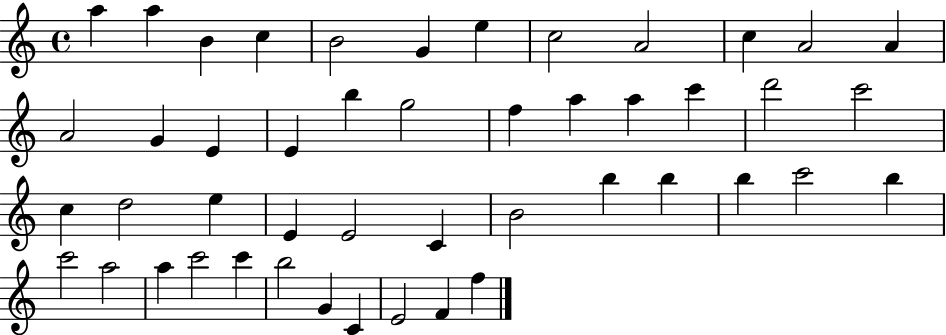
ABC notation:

X:1
T:
M:C
L:1/8
K:C
a2 a2 B2 c2 | B4 G2 e2 | c4 A4 | c2 A4 A2 |
A4 G2 E2 | E2 b2 g4 | f2 a2 a2 c'2 | d'4 c'4 |
c2 d4 e2 | E2 E4 C2 | B4 b2 b2 | b2 c'4 b2 |
c'4 a4 | a2 c'4 c'2 | b4 G2 C2 | E4 F2 f2 |]